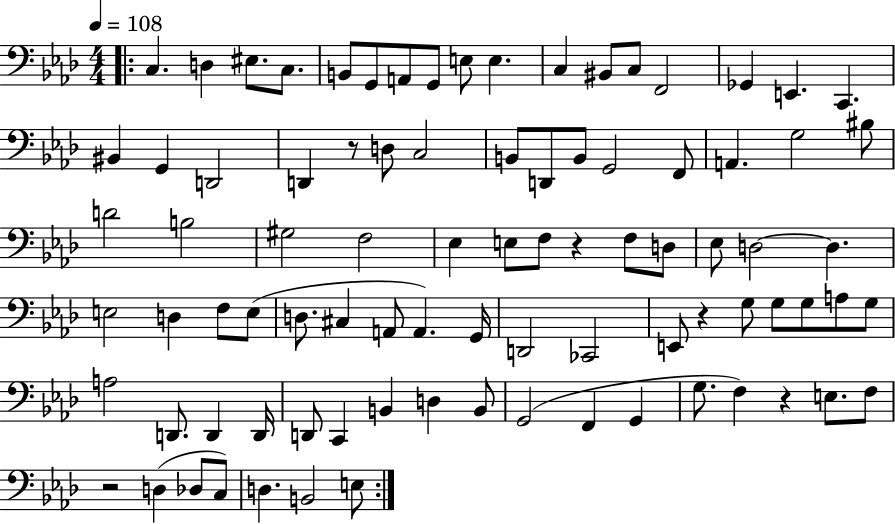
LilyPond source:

{
  \clef bass
  \numericTimeSignature
  \time 4/4
  \key aes \major
  \tempo 4 = 108
  \repeat volta 2 { \bar ".|:" c4. d4 eis8. c8. | b,8 g,8 a,8 g,8 e8 e4. | c4 bis,8 c8 f,2 | ges,4 e,4. c,4. | \break bis,4 g,4 d,2 | d,4 r8 d8 c2 | b,8 d,8 b,8 g,2 f,8 | a,4. g2 bis8 | \break d'2 b2 | gis2 f2 | ees4 e8 f8 r4 f8 d8 | ees8 d2~ d4. | \break e2 d4 f8 e8( | d8. cis4 a,8 a,4.) g,16 | d,2 ces,2 | e,8 r4 g8 g8 g8 a8 g8 | \break a2 d,8. d,4 d,16 | d,8 c,4 b,4 d4 b,8 | g,2( f,4 g,4 | g8. f4) r4 e8. f8 | \break r2 d4( des8 c8) | d4. b,2 e8 | }
}